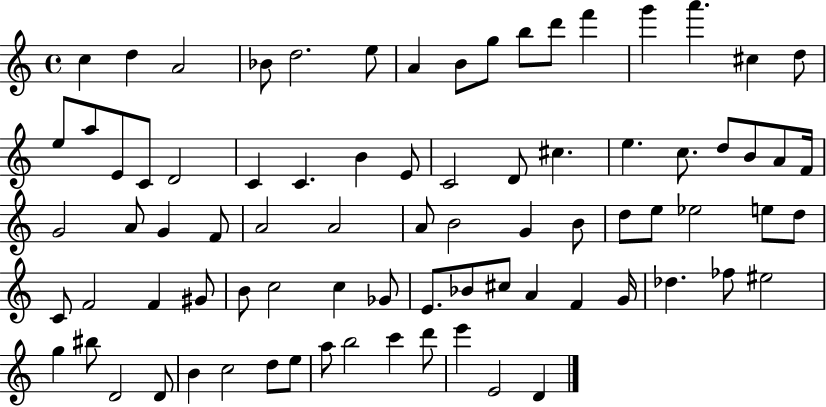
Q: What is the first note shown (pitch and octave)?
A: C5